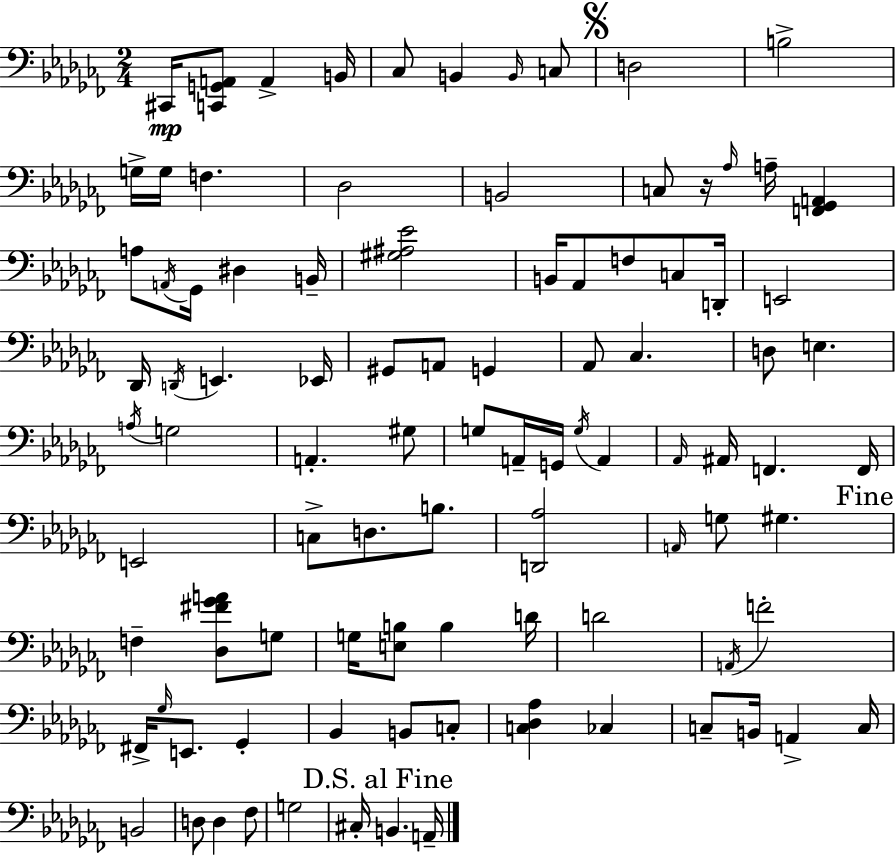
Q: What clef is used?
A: bass